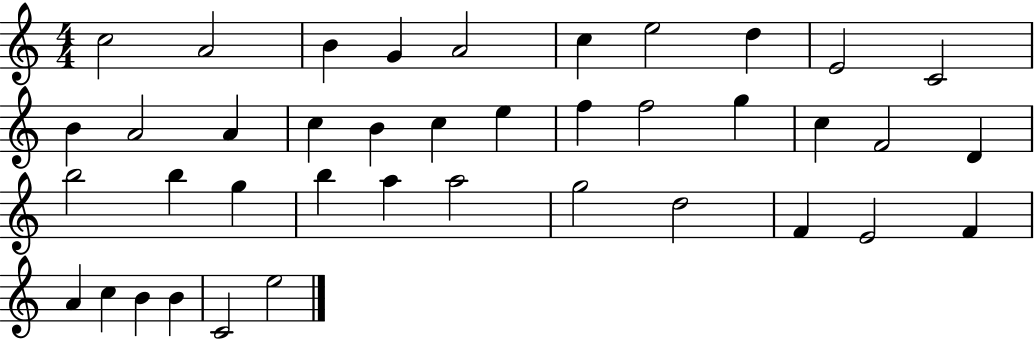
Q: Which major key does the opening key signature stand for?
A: C major